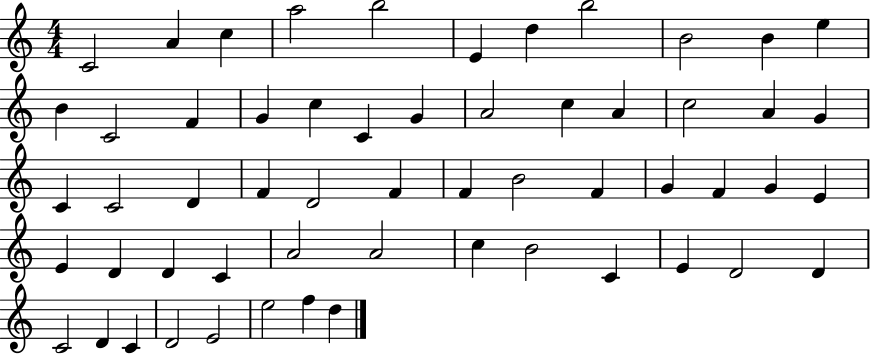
X:1
T:
M:4/4
L:1/8
K:C
C4 A2 c2 | a4 b4 | E2 d2 b4 | B4 B2 e2 |
B2 C4 F2 | G2 c2 C2 G2 | A4 c2 A2 | c4 A2 G2 |
C2 C4 D2 | F2 D4 F2 | F2 B4 F2 | G2 F2 G2 E2 |
E2 D2 D2 C2 | A4 A4 | c2 B4 C2 | E2 D4 D2 |
C4 D2 C2 | D4 E4 | e4 f2 d2 |]